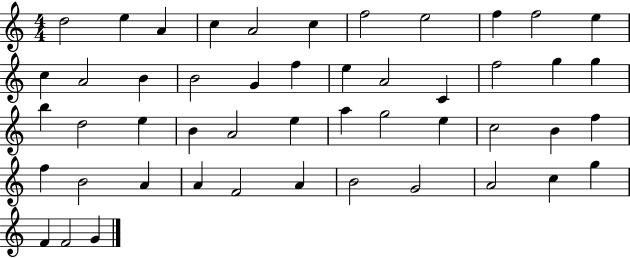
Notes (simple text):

D5/h E5/q A4/q C5/q A4/h C5/q F5/h E5/h F5/q F5/h E5/q C5/q A4/h B4/q B4/h G4/q F5/q E5/q A4/h C4/q F5/h G5/q G5/q B5/q D5/h E5/q B4/q A4/h E5/q A5/q G5/h E5/q C5/h B4/q F5/q F5/q B4/h A4/q A4/q F4/h A4/q B4/h G4/h A4/h C5/q G5/q F4/q F4/h G4/q